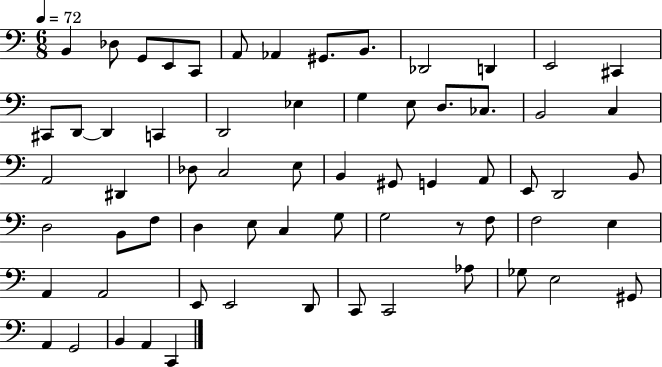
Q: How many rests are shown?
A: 1